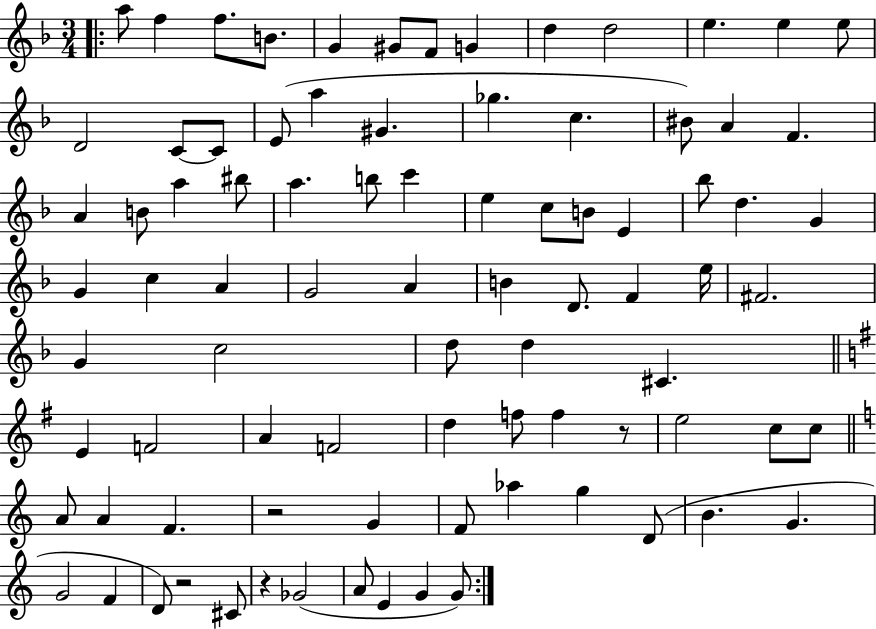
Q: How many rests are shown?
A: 4